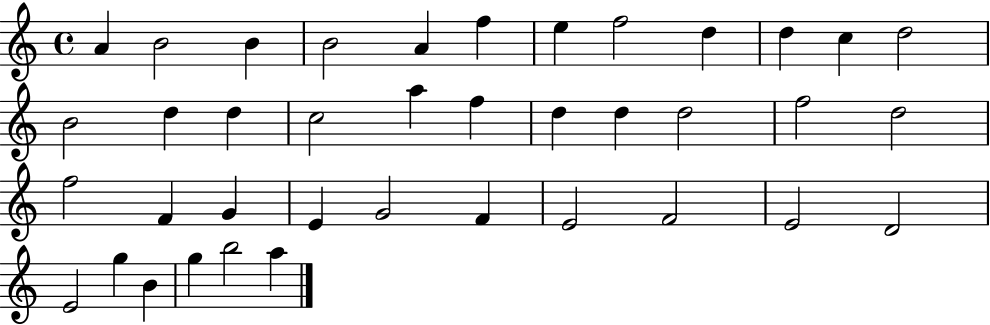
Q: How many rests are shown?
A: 0